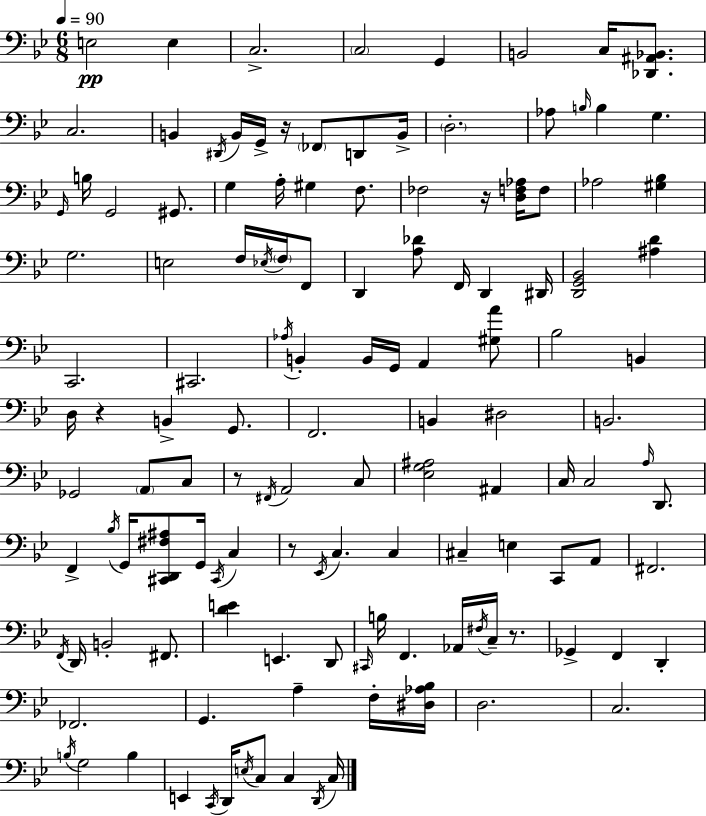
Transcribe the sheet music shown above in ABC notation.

X:1
T:
M:6/8
L:1/8
Q:1/4=90
K:Gm clef=bass
!pp!=E,4 =E,2 | !accent!C,6 | C,4 G,,2 | =B,,4 C,/2 [_D,,^A,,_B,,]3/2 |
C,6 | =B,,2 {/^D,,/2} =B,,/2 !accent!G,,/2 z/2 _F,, =D,, !accent!=B,,/2 | .D,6 | _A, {=B,/2} =B,2 G,3 |
{G,,/2} =B,/2 G,,4 ^G,,3/2 | G,2 .A,/2 ^G,2 F,3/2 | _F,4 z/2 [D,=F,_A,]/2 =F, | _A,4 [^G,B,]2 |
G,6 | =E,4 F,/2 {/_E,/2} F,/2 F,, | D,,2 [A,_D] F,,/2 =D,,2 ^D,,/2 | [D,,G,,B,,]4 [^A,D]2 |
C,,6 | ^C,,6 | {/_A,/2} .=B,,2 =B,,/2 G,,/2 =A,,2 [^G,=A] | B,4 =B,,2 |
D,/2 z2 !accent!=B,,2 G,,3/2 | F,,6 | =B,,2 ^D,4 | =B,,6 |
_G,,4 A,, C, | z {/^F,,/2} A,,4 C, | [E,G,^A,]4 ^A,,2 | C,/2 C,4 {A,/2} D,,3/2 |
!accent!F,,2 {/B,/2} G,,/2 [^C,,D,,^F,^A,] G,,/2 {/^C,,/2} =C,2 | z {/E,,/2} C,3 C,2 | !tenuto!^C,2 =E,2 =C,, A,, | ^F,,6 |
{/F,,/2} D,,/2 .=B,,4 ^F,,3/2 | [D=E]2 =E,,3 D,, | {^C,,/2} =B,/2 F,,3 _A,,/2 {/^F,/2} !tenuto!=C,/2 z3/2 | !accent!_G,,2 F,,2 .D,,2 |
_F,,6 | G,,3 !tenuto!A,2 .F,/2 [^D,_A,B,]/2 | D,6 | C,6 |
{/=B,/2} G,4 =B,2 | =E,,2 {/C,,/2} D,,/2 {/=E,/2} C, C,2 {/D,,/2} C,/2 |]